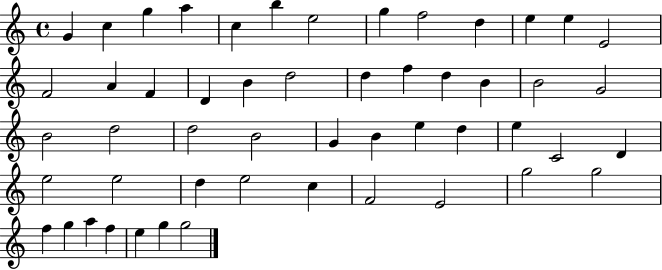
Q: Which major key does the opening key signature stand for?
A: C major